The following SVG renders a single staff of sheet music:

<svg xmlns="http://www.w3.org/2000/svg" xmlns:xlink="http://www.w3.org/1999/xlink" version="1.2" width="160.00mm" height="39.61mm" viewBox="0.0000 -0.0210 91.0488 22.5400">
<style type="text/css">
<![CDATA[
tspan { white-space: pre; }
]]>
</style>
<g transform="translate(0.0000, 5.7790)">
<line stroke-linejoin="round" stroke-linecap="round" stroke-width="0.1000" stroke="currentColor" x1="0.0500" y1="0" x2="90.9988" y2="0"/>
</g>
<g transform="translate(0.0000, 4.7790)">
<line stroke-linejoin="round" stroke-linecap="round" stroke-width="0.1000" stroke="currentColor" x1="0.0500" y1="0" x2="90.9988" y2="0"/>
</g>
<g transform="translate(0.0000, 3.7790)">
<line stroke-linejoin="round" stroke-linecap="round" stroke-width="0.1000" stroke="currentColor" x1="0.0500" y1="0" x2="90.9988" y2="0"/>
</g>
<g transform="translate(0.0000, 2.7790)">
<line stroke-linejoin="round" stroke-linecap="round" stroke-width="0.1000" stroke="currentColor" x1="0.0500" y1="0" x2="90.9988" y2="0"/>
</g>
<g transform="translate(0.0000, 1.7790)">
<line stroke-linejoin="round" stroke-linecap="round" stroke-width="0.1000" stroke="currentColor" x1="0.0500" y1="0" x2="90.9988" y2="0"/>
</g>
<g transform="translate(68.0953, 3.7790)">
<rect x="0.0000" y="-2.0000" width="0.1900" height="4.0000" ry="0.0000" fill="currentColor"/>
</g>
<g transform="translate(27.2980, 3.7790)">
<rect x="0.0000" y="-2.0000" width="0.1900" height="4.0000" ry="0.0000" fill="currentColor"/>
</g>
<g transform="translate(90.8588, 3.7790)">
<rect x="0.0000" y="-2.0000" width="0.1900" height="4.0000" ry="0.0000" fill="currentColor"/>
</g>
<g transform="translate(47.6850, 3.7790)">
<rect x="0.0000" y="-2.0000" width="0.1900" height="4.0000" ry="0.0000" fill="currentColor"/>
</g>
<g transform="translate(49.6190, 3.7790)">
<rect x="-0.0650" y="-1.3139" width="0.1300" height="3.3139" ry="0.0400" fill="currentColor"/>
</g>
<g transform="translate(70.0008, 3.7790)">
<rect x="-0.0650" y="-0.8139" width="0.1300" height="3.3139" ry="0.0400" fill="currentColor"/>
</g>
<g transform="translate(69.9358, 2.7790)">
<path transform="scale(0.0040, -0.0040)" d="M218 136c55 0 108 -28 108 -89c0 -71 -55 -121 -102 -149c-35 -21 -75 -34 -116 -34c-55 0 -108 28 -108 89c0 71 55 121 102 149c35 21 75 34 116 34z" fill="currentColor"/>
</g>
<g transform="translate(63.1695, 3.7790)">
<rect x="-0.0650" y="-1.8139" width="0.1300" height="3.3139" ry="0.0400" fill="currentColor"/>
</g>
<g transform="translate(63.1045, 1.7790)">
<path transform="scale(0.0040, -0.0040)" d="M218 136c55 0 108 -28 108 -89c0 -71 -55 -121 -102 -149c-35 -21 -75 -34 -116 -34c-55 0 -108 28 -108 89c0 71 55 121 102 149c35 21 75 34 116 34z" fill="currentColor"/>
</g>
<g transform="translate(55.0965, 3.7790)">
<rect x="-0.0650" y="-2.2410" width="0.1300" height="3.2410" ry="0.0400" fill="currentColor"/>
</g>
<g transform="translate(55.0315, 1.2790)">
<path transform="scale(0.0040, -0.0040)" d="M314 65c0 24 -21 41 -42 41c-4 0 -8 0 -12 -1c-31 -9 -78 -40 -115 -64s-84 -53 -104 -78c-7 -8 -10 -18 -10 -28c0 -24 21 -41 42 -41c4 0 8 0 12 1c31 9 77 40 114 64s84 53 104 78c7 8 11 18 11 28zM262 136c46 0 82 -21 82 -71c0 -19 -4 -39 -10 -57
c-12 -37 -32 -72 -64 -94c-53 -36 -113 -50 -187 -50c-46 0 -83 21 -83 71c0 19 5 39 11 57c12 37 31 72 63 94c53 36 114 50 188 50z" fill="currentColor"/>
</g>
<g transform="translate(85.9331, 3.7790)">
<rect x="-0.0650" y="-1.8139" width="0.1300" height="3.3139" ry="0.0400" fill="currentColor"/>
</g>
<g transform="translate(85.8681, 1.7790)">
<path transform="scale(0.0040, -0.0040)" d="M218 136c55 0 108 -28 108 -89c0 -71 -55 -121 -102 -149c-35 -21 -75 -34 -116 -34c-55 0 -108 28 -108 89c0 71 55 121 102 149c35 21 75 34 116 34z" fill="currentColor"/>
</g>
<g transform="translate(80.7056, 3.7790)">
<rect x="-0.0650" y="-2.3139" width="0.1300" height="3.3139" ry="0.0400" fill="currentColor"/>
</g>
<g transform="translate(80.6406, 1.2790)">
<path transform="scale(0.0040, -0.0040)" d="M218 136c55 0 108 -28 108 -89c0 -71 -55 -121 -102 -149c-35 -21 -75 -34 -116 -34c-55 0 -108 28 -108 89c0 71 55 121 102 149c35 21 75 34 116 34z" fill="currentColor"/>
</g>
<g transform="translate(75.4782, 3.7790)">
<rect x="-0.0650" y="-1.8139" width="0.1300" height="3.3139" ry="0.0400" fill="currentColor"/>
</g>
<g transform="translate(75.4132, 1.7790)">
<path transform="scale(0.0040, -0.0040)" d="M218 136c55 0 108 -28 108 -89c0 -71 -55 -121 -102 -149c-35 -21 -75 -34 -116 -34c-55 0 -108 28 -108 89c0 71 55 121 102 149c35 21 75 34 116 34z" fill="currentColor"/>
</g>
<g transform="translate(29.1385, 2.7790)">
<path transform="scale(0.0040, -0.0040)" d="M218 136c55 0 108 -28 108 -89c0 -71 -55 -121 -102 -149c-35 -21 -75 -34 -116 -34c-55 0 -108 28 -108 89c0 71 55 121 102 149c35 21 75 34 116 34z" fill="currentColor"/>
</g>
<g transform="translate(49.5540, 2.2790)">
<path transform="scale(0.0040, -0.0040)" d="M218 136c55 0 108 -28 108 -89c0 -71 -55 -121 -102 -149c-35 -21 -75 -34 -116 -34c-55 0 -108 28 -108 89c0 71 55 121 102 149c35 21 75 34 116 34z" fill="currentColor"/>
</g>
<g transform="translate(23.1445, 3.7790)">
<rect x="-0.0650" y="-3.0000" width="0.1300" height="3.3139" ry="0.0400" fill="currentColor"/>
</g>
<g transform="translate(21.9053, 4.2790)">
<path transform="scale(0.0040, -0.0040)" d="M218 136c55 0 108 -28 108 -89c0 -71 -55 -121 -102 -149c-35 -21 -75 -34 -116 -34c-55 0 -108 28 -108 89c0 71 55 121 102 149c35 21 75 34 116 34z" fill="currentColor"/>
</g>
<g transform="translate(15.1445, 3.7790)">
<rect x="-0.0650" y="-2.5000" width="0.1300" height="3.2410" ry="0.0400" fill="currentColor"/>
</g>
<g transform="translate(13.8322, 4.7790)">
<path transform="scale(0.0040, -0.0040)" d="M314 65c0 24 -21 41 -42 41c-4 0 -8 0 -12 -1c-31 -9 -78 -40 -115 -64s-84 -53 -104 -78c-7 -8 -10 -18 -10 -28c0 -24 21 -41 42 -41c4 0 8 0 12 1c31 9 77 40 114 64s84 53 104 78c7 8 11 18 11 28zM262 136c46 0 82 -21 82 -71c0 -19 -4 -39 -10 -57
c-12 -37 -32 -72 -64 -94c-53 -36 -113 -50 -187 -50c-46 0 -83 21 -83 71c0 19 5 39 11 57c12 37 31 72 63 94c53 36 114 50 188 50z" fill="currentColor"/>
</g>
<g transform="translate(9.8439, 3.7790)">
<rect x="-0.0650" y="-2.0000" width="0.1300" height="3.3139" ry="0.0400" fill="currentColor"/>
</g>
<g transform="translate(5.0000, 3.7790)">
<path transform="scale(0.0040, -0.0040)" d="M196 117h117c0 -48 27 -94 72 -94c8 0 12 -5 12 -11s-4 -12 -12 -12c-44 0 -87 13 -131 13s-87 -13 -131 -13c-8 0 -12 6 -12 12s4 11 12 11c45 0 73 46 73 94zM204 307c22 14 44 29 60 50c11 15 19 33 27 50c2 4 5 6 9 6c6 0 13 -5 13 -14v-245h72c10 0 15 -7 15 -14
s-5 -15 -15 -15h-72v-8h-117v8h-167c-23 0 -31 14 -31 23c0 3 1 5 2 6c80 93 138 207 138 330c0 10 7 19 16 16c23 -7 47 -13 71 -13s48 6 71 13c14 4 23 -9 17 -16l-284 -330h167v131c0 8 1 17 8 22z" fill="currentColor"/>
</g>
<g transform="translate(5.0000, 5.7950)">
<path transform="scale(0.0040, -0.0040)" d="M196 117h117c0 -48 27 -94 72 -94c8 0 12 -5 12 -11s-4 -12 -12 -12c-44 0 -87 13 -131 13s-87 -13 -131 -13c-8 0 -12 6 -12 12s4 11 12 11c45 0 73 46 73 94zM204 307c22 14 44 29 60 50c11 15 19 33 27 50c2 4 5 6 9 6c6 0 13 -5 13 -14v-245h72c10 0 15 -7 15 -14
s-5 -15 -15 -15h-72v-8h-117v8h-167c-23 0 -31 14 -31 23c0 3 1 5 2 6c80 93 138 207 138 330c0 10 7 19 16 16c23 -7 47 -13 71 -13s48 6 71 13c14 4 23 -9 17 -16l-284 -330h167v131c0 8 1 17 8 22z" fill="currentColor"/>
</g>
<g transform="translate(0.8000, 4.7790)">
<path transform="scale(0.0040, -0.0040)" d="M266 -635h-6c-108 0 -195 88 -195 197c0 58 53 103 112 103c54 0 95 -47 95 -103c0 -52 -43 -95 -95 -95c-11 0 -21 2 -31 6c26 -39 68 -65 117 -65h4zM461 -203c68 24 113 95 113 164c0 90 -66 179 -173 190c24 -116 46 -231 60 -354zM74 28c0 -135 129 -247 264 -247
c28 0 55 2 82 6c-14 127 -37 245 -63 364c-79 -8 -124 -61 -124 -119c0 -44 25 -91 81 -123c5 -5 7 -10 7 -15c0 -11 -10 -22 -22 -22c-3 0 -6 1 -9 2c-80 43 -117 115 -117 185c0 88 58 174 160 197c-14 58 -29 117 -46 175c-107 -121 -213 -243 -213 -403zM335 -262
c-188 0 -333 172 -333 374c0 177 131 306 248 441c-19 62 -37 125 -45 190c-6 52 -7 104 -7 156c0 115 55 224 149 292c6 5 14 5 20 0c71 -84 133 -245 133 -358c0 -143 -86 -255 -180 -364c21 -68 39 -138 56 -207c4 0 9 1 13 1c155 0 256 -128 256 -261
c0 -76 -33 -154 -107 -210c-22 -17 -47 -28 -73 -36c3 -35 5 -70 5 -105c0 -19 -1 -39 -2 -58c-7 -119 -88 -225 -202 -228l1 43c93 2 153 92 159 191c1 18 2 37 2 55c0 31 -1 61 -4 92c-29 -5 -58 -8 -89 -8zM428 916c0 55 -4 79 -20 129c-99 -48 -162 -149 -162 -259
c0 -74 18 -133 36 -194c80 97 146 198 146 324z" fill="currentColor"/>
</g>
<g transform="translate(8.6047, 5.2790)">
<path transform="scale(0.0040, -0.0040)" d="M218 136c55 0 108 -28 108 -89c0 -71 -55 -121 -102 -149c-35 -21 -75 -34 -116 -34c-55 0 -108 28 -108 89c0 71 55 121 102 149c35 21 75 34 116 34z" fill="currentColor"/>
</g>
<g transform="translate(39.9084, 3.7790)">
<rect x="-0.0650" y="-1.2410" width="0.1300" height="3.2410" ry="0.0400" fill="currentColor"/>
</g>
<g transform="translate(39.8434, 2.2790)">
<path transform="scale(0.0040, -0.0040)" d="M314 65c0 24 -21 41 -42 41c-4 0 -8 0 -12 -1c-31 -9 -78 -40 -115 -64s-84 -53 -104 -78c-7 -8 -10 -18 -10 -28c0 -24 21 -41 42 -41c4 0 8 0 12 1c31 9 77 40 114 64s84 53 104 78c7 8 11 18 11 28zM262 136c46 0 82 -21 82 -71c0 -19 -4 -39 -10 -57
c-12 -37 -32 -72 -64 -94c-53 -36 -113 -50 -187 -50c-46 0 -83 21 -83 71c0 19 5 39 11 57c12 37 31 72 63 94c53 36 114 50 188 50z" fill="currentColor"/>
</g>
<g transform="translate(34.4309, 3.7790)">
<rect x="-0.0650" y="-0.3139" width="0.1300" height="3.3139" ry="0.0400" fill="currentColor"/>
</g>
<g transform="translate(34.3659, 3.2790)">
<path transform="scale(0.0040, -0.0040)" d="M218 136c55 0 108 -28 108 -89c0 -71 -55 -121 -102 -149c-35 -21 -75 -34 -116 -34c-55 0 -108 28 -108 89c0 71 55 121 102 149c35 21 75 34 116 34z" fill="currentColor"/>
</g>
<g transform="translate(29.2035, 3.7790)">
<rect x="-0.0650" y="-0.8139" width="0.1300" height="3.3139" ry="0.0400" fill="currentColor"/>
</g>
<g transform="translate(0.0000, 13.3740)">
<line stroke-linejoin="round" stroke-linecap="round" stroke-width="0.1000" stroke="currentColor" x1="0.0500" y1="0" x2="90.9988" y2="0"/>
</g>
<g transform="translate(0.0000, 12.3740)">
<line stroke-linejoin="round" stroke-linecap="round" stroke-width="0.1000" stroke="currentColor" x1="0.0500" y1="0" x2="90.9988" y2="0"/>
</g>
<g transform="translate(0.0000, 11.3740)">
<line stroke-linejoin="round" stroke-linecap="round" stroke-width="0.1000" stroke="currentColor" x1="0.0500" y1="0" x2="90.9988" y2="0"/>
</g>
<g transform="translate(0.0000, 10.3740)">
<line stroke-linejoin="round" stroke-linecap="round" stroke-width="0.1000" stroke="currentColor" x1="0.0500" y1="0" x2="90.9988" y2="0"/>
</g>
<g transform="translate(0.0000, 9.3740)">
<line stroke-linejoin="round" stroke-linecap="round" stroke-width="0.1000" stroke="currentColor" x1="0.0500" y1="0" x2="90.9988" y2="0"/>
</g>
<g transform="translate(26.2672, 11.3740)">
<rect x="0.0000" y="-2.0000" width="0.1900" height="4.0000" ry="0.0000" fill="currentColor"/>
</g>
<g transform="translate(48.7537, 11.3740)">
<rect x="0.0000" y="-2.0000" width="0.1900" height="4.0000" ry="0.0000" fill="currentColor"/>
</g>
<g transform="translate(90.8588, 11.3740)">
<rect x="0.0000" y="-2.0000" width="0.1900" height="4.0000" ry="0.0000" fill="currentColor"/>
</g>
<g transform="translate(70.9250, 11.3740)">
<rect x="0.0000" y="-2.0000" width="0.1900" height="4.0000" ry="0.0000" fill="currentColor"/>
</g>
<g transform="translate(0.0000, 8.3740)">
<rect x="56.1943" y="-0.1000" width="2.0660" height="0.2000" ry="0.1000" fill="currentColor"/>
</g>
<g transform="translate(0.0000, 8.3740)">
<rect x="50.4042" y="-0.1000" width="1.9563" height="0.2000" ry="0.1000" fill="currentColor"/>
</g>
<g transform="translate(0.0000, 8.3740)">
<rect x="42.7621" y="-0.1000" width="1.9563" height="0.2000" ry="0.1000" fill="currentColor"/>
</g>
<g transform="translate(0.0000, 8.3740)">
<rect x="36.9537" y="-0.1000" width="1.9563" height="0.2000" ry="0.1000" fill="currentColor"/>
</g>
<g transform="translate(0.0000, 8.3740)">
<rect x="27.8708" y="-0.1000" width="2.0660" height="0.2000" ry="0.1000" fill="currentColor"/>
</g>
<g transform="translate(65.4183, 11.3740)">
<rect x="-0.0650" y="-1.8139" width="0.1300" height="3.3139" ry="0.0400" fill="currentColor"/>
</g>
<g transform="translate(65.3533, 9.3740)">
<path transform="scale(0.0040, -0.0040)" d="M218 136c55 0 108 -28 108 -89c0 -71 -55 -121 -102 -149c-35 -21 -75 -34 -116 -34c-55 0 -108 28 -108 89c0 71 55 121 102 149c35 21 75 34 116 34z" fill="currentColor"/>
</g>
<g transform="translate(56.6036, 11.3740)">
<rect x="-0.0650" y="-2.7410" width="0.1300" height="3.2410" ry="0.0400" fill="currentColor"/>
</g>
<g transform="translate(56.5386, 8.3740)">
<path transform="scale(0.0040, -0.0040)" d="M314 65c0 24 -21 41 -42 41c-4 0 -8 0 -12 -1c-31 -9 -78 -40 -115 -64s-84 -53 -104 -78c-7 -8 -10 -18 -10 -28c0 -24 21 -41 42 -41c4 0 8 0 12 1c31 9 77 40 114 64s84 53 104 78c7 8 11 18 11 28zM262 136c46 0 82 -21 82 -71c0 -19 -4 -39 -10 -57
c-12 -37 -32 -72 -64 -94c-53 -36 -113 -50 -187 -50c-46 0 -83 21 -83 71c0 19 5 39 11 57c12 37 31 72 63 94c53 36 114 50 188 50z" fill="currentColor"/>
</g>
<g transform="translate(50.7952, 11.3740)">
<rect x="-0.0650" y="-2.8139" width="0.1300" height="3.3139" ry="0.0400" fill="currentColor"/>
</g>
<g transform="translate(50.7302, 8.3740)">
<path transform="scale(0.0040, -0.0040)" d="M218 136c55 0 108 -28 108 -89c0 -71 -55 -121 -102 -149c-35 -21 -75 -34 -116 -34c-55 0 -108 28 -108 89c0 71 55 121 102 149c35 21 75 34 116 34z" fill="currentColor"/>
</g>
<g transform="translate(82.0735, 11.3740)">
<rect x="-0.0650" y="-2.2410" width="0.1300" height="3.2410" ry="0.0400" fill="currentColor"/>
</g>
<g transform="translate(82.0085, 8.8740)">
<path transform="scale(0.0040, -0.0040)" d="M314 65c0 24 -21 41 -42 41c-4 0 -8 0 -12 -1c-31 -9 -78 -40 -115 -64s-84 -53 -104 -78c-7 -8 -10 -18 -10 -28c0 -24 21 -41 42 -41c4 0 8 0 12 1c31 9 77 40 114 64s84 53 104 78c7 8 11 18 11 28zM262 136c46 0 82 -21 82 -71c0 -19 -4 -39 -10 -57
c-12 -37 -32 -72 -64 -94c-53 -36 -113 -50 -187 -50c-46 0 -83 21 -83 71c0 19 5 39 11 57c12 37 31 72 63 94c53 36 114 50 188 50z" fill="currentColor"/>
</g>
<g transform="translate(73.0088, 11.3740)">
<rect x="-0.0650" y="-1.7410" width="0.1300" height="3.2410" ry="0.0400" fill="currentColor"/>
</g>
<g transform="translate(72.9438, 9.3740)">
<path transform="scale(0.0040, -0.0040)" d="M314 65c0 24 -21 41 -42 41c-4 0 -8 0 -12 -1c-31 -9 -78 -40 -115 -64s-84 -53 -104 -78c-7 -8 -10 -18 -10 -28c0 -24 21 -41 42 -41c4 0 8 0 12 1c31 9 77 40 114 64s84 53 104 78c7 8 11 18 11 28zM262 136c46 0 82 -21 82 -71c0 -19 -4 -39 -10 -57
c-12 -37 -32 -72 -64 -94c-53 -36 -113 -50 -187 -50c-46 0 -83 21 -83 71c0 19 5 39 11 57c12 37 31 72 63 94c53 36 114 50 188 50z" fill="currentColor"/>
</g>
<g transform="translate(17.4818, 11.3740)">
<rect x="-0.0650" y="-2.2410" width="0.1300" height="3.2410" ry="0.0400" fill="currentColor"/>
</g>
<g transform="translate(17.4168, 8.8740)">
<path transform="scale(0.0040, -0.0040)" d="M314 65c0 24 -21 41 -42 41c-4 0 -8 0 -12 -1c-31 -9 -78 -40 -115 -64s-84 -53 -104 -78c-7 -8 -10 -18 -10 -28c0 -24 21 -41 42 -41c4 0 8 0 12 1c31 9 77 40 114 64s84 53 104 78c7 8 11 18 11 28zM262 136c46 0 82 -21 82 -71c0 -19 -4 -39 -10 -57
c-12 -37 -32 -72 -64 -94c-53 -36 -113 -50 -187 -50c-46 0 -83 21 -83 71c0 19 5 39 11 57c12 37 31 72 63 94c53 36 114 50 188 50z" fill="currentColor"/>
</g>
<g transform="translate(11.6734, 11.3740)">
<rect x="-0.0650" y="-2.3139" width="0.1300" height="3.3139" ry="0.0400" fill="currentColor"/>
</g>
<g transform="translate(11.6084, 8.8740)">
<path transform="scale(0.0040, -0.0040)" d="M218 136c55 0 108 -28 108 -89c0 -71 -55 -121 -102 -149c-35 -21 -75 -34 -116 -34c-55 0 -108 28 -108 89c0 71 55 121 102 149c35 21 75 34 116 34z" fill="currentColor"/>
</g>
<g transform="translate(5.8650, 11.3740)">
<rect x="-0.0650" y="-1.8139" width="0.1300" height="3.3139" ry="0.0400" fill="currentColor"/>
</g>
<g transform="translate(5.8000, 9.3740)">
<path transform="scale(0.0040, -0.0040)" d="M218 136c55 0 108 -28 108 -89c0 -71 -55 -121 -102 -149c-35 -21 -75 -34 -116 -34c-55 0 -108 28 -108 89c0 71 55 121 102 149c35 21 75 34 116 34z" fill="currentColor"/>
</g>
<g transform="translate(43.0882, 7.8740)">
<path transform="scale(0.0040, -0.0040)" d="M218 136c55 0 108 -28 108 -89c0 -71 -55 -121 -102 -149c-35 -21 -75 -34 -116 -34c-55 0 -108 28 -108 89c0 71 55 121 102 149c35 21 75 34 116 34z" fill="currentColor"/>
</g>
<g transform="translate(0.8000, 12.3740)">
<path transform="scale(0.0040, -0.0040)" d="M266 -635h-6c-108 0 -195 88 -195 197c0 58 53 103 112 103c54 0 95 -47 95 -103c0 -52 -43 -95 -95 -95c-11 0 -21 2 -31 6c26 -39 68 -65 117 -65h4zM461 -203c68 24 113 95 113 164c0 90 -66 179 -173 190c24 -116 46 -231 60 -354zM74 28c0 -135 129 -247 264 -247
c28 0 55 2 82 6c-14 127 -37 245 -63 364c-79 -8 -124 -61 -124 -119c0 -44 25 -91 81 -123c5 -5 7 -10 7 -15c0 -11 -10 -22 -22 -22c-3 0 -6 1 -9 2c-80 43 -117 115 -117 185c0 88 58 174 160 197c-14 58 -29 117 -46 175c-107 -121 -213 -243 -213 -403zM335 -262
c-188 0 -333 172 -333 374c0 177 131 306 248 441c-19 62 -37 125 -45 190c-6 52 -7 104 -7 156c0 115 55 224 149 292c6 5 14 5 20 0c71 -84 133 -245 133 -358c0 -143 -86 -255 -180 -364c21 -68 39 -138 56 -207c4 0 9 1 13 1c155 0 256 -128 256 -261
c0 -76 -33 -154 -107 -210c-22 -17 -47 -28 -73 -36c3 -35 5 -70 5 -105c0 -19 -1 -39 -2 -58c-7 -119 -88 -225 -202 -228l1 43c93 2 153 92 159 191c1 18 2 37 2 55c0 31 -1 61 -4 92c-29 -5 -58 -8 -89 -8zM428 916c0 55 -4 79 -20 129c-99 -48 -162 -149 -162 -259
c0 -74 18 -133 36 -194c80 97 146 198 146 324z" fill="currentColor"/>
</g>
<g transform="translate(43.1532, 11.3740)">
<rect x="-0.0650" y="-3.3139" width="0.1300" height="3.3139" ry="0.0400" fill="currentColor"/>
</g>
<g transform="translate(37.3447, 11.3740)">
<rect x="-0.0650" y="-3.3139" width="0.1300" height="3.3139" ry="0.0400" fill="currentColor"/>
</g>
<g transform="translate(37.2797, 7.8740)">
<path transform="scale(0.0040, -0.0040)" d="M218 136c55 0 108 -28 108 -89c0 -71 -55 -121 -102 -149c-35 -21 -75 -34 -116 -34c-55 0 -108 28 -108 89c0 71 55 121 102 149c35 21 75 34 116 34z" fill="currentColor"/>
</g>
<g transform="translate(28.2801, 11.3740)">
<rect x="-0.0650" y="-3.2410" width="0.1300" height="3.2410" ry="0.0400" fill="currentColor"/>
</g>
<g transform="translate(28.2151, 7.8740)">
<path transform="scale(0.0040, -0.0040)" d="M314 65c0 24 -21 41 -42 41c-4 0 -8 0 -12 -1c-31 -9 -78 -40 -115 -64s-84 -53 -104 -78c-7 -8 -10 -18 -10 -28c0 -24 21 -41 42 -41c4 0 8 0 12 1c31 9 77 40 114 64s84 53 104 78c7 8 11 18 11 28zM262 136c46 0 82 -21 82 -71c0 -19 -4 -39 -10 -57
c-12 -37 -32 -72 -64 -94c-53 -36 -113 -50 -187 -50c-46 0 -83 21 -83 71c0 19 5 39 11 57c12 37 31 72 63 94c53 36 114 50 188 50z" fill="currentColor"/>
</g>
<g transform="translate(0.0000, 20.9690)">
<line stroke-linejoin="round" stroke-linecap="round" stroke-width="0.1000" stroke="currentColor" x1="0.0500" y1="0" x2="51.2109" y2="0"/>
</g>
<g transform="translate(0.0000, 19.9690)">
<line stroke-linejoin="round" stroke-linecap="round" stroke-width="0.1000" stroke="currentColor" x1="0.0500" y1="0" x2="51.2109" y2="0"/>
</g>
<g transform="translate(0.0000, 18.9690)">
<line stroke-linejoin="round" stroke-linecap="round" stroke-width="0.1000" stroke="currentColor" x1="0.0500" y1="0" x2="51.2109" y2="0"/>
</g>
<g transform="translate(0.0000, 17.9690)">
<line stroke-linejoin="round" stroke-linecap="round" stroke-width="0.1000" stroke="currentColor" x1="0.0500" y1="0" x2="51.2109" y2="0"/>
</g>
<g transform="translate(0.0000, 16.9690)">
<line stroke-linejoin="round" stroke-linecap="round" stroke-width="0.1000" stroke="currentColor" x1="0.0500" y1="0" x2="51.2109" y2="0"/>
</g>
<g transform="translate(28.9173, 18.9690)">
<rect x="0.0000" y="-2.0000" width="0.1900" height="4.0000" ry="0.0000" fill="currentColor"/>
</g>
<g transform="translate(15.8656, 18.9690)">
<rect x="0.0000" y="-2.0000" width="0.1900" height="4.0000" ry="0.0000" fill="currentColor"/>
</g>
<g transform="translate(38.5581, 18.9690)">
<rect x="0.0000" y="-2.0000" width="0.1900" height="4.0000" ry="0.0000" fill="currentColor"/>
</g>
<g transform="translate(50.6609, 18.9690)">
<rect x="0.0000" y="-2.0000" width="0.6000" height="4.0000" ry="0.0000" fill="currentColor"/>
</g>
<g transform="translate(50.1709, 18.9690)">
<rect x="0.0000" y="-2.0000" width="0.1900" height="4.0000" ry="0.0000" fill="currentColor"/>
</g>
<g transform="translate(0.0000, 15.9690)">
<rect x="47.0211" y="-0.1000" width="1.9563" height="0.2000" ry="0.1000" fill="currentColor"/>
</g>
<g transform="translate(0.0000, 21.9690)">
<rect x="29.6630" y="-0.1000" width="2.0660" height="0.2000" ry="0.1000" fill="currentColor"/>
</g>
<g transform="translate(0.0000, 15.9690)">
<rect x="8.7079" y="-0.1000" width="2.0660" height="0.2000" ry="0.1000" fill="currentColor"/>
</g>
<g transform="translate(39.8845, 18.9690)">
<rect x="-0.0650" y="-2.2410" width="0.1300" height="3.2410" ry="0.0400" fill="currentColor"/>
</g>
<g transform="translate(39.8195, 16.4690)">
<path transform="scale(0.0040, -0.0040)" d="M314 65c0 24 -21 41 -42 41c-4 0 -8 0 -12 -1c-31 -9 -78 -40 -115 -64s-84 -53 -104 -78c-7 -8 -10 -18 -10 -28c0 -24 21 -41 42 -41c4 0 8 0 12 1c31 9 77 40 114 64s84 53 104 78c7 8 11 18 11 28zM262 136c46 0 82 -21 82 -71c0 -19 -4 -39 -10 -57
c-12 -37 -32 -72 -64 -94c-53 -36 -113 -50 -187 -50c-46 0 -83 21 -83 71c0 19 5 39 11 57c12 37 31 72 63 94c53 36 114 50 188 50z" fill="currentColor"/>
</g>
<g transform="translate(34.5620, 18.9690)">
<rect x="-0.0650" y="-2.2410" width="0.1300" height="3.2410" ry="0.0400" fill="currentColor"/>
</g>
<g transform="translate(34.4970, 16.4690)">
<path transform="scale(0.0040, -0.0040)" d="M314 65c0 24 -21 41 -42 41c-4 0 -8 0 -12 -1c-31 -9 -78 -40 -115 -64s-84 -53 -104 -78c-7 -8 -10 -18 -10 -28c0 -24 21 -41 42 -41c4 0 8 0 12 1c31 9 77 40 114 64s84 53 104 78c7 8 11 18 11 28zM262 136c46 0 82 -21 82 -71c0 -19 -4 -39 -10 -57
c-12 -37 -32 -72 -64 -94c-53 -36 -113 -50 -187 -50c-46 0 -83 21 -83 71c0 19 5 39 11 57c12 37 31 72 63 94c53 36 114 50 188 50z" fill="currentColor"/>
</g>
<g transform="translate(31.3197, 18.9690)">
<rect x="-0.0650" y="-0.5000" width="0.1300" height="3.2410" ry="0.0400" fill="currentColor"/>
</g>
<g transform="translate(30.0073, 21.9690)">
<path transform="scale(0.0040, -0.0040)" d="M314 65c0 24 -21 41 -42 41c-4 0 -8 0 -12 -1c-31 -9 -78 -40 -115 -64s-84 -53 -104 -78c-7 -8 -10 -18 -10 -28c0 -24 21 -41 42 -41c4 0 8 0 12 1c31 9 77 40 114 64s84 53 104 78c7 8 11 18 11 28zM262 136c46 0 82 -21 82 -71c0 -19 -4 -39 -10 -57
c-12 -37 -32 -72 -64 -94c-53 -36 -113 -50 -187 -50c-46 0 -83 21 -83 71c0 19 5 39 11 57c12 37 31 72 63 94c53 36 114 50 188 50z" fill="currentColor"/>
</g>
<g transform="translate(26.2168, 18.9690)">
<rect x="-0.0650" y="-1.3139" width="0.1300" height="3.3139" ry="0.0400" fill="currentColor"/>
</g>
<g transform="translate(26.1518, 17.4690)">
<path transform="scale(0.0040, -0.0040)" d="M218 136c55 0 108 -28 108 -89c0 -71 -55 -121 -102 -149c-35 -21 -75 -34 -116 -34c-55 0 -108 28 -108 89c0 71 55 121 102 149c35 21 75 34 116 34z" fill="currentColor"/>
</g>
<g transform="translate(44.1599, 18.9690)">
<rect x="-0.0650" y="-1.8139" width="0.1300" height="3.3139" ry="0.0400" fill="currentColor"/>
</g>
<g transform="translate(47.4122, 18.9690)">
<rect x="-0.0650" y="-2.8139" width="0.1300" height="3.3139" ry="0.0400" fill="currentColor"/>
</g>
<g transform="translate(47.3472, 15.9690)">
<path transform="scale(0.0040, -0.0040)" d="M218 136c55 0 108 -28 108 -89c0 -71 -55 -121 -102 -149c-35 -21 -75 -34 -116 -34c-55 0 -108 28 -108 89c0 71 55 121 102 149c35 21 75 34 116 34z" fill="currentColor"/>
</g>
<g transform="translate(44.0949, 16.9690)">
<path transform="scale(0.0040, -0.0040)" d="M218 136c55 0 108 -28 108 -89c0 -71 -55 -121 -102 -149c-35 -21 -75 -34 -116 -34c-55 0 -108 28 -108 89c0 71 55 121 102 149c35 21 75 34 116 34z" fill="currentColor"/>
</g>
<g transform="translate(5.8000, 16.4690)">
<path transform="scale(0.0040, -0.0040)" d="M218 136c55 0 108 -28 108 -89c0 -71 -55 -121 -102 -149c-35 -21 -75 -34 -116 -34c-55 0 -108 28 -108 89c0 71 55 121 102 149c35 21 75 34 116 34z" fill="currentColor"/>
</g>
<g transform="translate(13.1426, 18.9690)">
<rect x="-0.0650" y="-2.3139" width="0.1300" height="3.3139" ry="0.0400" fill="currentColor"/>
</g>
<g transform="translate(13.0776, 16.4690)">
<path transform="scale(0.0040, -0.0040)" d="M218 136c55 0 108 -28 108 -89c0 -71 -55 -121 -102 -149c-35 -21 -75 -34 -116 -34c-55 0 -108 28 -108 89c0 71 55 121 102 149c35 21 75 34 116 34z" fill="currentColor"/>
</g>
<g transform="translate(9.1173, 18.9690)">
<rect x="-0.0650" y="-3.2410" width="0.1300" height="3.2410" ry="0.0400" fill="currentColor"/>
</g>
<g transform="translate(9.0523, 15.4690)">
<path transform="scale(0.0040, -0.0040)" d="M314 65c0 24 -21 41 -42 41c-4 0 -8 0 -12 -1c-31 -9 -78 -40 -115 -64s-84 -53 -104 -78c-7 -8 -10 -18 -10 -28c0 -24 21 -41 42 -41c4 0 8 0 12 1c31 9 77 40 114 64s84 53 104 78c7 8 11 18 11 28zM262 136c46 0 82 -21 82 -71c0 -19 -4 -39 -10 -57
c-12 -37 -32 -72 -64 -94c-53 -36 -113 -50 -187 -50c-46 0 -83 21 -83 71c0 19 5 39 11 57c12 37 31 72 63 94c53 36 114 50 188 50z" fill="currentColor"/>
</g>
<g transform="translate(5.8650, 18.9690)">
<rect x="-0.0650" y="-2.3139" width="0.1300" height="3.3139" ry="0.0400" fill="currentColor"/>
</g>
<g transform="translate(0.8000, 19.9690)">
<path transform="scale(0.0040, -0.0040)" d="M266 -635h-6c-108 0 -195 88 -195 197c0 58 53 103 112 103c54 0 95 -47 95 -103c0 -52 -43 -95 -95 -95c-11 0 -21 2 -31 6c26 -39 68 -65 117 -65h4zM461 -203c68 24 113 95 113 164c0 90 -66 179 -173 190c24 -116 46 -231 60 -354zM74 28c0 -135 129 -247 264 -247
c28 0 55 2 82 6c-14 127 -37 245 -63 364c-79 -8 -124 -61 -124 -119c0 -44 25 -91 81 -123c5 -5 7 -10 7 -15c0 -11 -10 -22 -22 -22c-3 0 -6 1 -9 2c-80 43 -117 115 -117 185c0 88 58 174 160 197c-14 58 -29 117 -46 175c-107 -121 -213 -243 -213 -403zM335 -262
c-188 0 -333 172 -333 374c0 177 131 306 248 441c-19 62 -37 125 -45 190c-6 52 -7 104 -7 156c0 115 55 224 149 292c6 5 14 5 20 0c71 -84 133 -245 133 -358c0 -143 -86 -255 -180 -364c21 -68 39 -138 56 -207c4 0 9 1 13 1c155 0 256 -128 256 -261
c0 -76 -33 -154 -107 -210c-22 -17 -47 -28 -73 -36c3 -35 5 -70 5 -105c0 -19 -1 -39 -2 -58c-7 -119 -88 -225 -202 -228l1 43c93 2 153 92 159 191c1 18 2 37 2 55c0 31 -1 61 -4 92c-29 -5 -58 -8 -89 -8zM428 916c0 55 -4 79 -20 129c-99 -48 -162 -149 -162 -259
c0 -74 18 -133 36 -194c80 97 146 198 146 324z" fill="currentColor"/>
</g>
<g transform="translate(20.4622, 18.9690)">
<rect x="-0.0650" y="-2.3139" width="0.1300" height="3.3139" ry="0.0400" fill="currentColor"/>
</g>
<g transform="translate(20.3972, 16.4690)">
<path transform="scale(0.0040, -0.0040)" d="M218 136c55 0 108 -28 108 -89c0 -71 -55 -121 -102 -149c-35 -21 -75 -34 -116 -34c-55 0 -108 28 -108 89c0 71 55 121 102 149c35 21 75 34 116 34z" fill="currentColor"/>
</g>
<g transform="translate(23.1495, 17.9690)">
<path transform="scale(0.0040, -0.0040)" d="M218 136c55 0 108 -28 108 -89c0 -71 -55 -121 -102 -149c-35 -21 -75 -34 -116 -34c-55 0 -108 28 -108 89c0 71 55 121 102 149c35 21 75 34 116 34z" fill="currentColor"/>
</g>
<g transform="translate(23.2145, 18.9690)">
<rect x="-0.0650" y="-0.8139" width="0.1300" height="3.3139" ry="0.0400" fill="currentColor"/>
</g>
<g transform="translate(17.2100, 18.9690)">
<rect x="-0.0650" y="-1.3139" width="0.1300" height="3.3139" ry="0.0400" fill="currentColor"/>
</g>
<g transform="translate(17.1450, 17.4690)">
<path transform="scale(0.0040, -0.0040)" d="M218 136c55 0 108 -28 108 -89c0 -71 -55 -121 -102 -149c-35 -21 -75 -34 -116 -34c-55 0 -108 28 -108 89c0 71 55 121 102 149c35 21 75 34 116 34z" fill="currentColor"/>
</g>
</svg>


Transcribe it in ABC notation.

X:1
T:
M:4/4
L:1/8
K:C
F2 G4 A2 | d2 c2 e4 | e2 g4 f2 | d2 f2 g2 f2 |
f2 g2 g4 | b4 b2 b2 | a2 a4 f2 | f4 g4 |
g2 b4 g2 | e2 g2 d2 e2 | C4 g4 | g4 f2 a2 |]